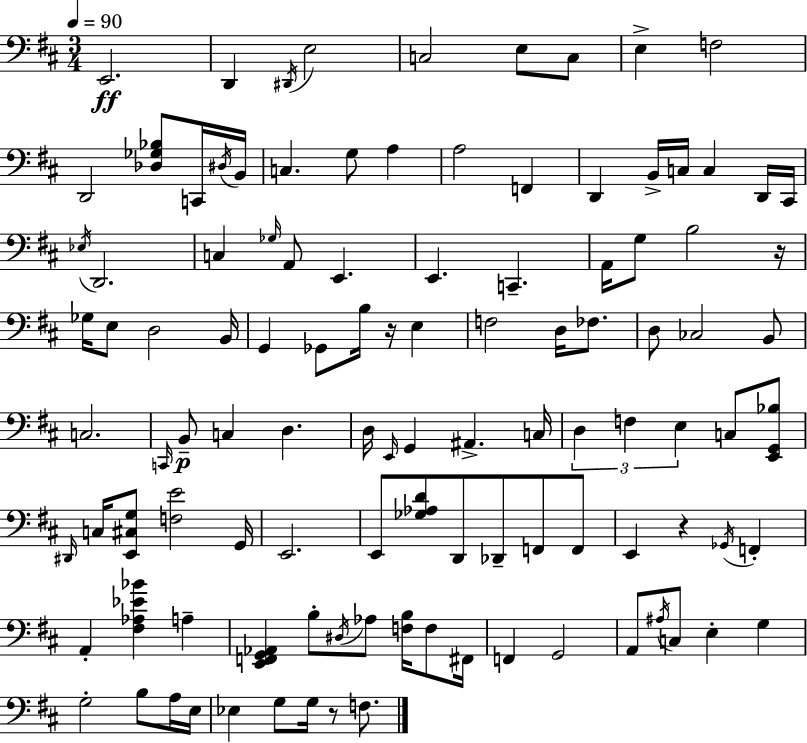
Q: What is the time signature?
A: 3/4